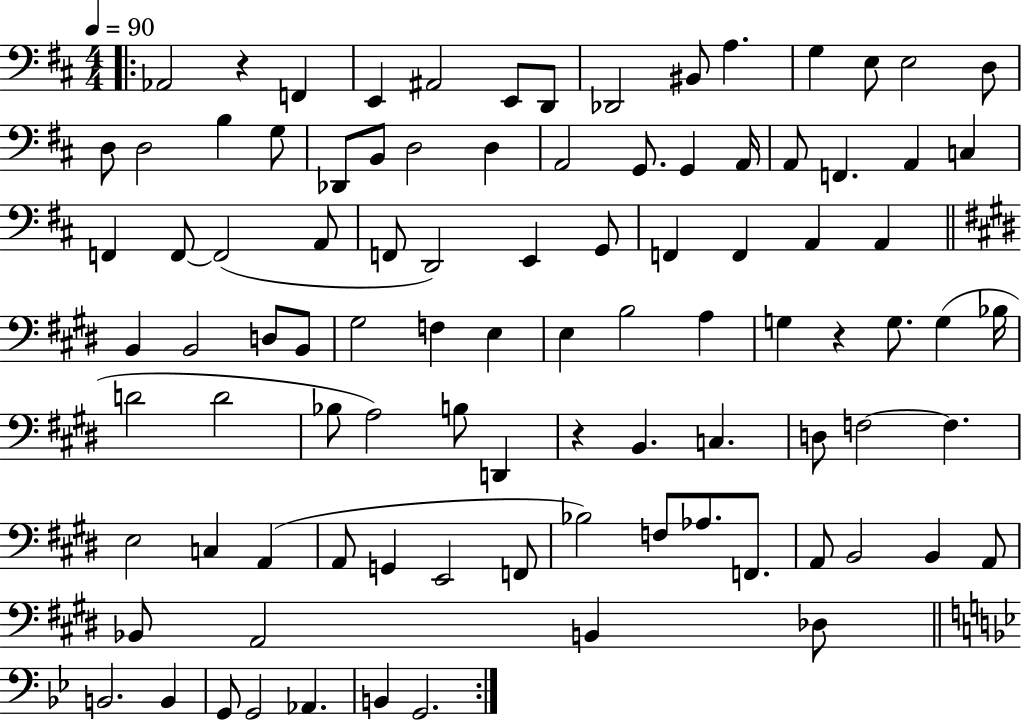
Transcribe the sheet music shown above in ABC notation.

X:1
T:
M:4/4
L:1/8
Q:1/4=90
K:D clef=bass
|: _A,,4 z2 =F,,2 | E,,2 ^A,,4 E,, D,, | _D,,4 ^B,, A,3 | G,2 E, E,4 D, |
D, D,4 B,2 G, | _D,, B,, =D,4 =D,2 | A,,4 G,,3/2 G,,2 A,,/2 | A,, =F,,3 A,,2 =C,2 |
=F,,2 =F,,- (=F,,4 A,, | =F,, D,,4) E,,2 G,, | =F,,2 =F,,2 A,,2 A,,2 ||
K:E clef=bass
B,,2 B,,4 =D, B,, | G,4 =F,2 E,2 | E,2 B,4 A,2 | =G,2 z2 =G,3/2 (=G,2 _B,/2 |
=D4 =D4 | _B, A,4) =B, =D,,2 | z2 B,,3 =C,3 | =D, =F,4- =F,3 |
E,4 =C,2 (A,,2 | A,, =G,,2 E,,4 =F,, | _B,4) =F, _A,3/2 =F,,3/2 | A,, B,,4 B,,2 A,, |
_B,, A,,4 =B,,2 _D, ||
K:Bb clef=bass
=B,,6 =B,,2 | G,, G,,4 _A,,3 | =B,,2 G,,6 :|